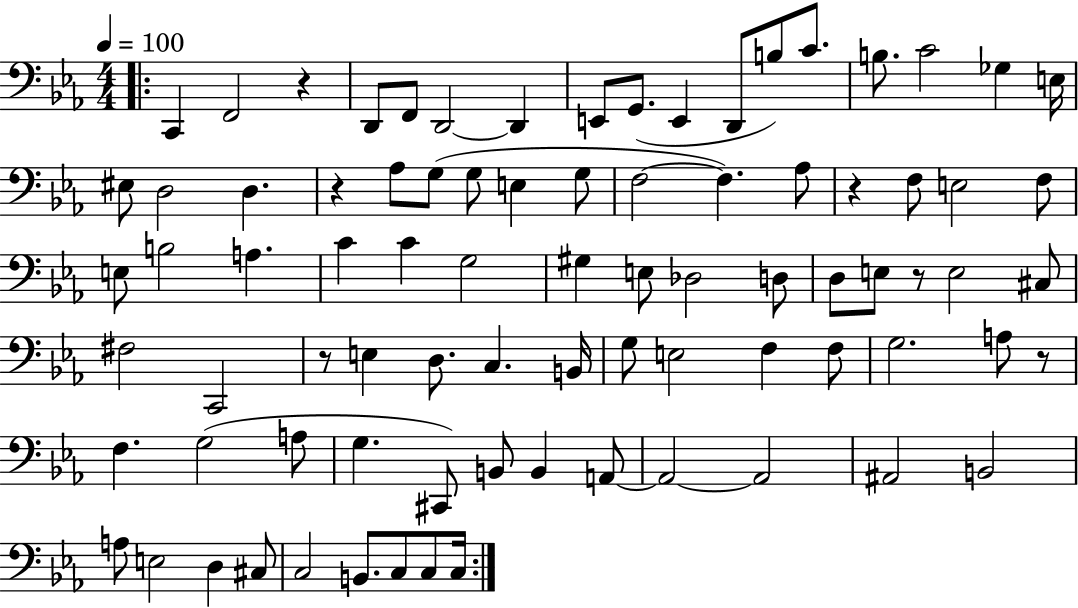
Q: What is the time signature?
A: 4/4